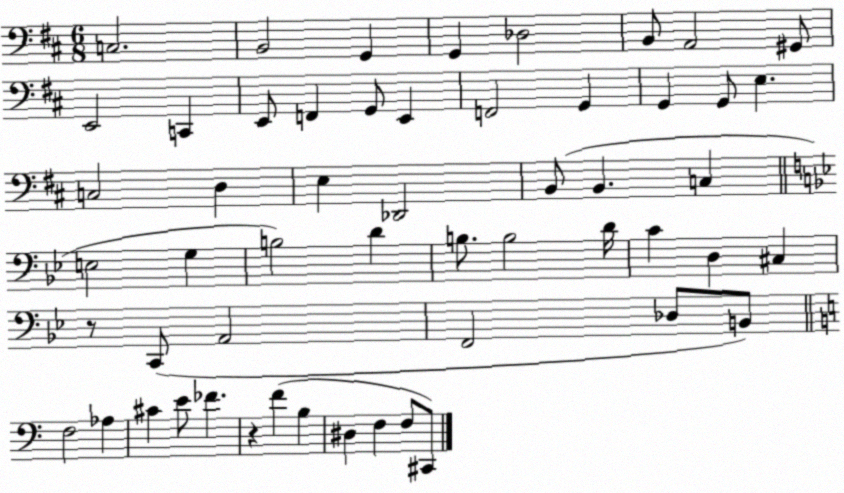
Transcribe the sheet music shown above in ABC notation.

X:1
T:
M:6/8
L:1/8
K:D clef=bass
=C,6 | B,,4 G,,2 | G,,2 _D,4 | B,, A,,4 ^G,, |
E,,4 =C,,2 | E,, =F,,2 G,, E,,2 | =F,,4 G,,2 | G,,2 G,, E,3 |
=C,4 D,2 | E,2 _D,,4 | (B,, B,,3 =C,2 ||
K:Bb clef=bass
=E,4 G,2 | =B,4) D2 | =B,3/2 =B,4 D/2 | C2 D,2 ^C,2 |
z (C,, A,,4 | F,,4 _D, =B,,) ||
K:Am clef=bass
F,4 _A,2 | ^C2 E _F3 | z2 (F2 B,2 | ^D,2 F,2 F, ^C,,) |]